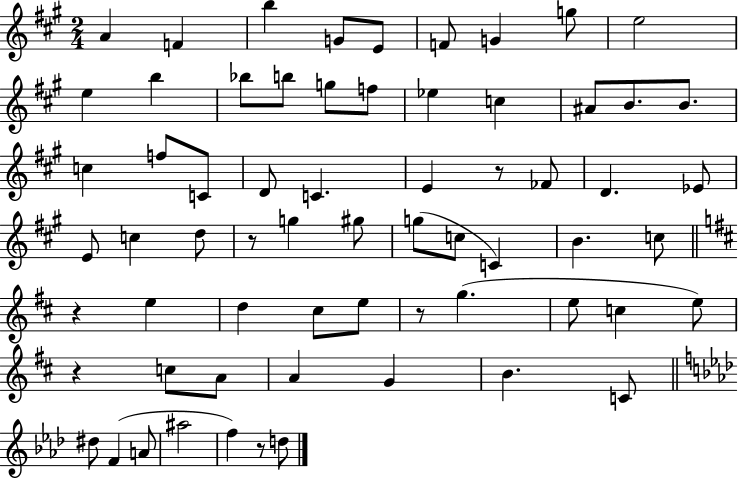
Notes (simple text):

A4/q F4/q B5/q G4/e E4/e F4/e G4/q G5/e E5/h E5/q B5/q Bb5/e B5/e G5/e F5/e Eb5/q C5/q A#4/e B4/e. B4/e. C5/q F5/e C4/e D4/e C4/q. E4/q R/e Fb4/e D4/q. Eb4/e E4/e C5/q D5/e R/e G5/q G#5/e G5/e C5/e C4/q B4/q. C5/e R/q E5/q D5/q C#5/e E5/e R/e G5/q. E5/e C5/q E5/e R/q C5/e A4/e A4/q G4/q B4/q. C4/e D#5/e F4/q A4/e A#5/h F5/q R/e D5/e